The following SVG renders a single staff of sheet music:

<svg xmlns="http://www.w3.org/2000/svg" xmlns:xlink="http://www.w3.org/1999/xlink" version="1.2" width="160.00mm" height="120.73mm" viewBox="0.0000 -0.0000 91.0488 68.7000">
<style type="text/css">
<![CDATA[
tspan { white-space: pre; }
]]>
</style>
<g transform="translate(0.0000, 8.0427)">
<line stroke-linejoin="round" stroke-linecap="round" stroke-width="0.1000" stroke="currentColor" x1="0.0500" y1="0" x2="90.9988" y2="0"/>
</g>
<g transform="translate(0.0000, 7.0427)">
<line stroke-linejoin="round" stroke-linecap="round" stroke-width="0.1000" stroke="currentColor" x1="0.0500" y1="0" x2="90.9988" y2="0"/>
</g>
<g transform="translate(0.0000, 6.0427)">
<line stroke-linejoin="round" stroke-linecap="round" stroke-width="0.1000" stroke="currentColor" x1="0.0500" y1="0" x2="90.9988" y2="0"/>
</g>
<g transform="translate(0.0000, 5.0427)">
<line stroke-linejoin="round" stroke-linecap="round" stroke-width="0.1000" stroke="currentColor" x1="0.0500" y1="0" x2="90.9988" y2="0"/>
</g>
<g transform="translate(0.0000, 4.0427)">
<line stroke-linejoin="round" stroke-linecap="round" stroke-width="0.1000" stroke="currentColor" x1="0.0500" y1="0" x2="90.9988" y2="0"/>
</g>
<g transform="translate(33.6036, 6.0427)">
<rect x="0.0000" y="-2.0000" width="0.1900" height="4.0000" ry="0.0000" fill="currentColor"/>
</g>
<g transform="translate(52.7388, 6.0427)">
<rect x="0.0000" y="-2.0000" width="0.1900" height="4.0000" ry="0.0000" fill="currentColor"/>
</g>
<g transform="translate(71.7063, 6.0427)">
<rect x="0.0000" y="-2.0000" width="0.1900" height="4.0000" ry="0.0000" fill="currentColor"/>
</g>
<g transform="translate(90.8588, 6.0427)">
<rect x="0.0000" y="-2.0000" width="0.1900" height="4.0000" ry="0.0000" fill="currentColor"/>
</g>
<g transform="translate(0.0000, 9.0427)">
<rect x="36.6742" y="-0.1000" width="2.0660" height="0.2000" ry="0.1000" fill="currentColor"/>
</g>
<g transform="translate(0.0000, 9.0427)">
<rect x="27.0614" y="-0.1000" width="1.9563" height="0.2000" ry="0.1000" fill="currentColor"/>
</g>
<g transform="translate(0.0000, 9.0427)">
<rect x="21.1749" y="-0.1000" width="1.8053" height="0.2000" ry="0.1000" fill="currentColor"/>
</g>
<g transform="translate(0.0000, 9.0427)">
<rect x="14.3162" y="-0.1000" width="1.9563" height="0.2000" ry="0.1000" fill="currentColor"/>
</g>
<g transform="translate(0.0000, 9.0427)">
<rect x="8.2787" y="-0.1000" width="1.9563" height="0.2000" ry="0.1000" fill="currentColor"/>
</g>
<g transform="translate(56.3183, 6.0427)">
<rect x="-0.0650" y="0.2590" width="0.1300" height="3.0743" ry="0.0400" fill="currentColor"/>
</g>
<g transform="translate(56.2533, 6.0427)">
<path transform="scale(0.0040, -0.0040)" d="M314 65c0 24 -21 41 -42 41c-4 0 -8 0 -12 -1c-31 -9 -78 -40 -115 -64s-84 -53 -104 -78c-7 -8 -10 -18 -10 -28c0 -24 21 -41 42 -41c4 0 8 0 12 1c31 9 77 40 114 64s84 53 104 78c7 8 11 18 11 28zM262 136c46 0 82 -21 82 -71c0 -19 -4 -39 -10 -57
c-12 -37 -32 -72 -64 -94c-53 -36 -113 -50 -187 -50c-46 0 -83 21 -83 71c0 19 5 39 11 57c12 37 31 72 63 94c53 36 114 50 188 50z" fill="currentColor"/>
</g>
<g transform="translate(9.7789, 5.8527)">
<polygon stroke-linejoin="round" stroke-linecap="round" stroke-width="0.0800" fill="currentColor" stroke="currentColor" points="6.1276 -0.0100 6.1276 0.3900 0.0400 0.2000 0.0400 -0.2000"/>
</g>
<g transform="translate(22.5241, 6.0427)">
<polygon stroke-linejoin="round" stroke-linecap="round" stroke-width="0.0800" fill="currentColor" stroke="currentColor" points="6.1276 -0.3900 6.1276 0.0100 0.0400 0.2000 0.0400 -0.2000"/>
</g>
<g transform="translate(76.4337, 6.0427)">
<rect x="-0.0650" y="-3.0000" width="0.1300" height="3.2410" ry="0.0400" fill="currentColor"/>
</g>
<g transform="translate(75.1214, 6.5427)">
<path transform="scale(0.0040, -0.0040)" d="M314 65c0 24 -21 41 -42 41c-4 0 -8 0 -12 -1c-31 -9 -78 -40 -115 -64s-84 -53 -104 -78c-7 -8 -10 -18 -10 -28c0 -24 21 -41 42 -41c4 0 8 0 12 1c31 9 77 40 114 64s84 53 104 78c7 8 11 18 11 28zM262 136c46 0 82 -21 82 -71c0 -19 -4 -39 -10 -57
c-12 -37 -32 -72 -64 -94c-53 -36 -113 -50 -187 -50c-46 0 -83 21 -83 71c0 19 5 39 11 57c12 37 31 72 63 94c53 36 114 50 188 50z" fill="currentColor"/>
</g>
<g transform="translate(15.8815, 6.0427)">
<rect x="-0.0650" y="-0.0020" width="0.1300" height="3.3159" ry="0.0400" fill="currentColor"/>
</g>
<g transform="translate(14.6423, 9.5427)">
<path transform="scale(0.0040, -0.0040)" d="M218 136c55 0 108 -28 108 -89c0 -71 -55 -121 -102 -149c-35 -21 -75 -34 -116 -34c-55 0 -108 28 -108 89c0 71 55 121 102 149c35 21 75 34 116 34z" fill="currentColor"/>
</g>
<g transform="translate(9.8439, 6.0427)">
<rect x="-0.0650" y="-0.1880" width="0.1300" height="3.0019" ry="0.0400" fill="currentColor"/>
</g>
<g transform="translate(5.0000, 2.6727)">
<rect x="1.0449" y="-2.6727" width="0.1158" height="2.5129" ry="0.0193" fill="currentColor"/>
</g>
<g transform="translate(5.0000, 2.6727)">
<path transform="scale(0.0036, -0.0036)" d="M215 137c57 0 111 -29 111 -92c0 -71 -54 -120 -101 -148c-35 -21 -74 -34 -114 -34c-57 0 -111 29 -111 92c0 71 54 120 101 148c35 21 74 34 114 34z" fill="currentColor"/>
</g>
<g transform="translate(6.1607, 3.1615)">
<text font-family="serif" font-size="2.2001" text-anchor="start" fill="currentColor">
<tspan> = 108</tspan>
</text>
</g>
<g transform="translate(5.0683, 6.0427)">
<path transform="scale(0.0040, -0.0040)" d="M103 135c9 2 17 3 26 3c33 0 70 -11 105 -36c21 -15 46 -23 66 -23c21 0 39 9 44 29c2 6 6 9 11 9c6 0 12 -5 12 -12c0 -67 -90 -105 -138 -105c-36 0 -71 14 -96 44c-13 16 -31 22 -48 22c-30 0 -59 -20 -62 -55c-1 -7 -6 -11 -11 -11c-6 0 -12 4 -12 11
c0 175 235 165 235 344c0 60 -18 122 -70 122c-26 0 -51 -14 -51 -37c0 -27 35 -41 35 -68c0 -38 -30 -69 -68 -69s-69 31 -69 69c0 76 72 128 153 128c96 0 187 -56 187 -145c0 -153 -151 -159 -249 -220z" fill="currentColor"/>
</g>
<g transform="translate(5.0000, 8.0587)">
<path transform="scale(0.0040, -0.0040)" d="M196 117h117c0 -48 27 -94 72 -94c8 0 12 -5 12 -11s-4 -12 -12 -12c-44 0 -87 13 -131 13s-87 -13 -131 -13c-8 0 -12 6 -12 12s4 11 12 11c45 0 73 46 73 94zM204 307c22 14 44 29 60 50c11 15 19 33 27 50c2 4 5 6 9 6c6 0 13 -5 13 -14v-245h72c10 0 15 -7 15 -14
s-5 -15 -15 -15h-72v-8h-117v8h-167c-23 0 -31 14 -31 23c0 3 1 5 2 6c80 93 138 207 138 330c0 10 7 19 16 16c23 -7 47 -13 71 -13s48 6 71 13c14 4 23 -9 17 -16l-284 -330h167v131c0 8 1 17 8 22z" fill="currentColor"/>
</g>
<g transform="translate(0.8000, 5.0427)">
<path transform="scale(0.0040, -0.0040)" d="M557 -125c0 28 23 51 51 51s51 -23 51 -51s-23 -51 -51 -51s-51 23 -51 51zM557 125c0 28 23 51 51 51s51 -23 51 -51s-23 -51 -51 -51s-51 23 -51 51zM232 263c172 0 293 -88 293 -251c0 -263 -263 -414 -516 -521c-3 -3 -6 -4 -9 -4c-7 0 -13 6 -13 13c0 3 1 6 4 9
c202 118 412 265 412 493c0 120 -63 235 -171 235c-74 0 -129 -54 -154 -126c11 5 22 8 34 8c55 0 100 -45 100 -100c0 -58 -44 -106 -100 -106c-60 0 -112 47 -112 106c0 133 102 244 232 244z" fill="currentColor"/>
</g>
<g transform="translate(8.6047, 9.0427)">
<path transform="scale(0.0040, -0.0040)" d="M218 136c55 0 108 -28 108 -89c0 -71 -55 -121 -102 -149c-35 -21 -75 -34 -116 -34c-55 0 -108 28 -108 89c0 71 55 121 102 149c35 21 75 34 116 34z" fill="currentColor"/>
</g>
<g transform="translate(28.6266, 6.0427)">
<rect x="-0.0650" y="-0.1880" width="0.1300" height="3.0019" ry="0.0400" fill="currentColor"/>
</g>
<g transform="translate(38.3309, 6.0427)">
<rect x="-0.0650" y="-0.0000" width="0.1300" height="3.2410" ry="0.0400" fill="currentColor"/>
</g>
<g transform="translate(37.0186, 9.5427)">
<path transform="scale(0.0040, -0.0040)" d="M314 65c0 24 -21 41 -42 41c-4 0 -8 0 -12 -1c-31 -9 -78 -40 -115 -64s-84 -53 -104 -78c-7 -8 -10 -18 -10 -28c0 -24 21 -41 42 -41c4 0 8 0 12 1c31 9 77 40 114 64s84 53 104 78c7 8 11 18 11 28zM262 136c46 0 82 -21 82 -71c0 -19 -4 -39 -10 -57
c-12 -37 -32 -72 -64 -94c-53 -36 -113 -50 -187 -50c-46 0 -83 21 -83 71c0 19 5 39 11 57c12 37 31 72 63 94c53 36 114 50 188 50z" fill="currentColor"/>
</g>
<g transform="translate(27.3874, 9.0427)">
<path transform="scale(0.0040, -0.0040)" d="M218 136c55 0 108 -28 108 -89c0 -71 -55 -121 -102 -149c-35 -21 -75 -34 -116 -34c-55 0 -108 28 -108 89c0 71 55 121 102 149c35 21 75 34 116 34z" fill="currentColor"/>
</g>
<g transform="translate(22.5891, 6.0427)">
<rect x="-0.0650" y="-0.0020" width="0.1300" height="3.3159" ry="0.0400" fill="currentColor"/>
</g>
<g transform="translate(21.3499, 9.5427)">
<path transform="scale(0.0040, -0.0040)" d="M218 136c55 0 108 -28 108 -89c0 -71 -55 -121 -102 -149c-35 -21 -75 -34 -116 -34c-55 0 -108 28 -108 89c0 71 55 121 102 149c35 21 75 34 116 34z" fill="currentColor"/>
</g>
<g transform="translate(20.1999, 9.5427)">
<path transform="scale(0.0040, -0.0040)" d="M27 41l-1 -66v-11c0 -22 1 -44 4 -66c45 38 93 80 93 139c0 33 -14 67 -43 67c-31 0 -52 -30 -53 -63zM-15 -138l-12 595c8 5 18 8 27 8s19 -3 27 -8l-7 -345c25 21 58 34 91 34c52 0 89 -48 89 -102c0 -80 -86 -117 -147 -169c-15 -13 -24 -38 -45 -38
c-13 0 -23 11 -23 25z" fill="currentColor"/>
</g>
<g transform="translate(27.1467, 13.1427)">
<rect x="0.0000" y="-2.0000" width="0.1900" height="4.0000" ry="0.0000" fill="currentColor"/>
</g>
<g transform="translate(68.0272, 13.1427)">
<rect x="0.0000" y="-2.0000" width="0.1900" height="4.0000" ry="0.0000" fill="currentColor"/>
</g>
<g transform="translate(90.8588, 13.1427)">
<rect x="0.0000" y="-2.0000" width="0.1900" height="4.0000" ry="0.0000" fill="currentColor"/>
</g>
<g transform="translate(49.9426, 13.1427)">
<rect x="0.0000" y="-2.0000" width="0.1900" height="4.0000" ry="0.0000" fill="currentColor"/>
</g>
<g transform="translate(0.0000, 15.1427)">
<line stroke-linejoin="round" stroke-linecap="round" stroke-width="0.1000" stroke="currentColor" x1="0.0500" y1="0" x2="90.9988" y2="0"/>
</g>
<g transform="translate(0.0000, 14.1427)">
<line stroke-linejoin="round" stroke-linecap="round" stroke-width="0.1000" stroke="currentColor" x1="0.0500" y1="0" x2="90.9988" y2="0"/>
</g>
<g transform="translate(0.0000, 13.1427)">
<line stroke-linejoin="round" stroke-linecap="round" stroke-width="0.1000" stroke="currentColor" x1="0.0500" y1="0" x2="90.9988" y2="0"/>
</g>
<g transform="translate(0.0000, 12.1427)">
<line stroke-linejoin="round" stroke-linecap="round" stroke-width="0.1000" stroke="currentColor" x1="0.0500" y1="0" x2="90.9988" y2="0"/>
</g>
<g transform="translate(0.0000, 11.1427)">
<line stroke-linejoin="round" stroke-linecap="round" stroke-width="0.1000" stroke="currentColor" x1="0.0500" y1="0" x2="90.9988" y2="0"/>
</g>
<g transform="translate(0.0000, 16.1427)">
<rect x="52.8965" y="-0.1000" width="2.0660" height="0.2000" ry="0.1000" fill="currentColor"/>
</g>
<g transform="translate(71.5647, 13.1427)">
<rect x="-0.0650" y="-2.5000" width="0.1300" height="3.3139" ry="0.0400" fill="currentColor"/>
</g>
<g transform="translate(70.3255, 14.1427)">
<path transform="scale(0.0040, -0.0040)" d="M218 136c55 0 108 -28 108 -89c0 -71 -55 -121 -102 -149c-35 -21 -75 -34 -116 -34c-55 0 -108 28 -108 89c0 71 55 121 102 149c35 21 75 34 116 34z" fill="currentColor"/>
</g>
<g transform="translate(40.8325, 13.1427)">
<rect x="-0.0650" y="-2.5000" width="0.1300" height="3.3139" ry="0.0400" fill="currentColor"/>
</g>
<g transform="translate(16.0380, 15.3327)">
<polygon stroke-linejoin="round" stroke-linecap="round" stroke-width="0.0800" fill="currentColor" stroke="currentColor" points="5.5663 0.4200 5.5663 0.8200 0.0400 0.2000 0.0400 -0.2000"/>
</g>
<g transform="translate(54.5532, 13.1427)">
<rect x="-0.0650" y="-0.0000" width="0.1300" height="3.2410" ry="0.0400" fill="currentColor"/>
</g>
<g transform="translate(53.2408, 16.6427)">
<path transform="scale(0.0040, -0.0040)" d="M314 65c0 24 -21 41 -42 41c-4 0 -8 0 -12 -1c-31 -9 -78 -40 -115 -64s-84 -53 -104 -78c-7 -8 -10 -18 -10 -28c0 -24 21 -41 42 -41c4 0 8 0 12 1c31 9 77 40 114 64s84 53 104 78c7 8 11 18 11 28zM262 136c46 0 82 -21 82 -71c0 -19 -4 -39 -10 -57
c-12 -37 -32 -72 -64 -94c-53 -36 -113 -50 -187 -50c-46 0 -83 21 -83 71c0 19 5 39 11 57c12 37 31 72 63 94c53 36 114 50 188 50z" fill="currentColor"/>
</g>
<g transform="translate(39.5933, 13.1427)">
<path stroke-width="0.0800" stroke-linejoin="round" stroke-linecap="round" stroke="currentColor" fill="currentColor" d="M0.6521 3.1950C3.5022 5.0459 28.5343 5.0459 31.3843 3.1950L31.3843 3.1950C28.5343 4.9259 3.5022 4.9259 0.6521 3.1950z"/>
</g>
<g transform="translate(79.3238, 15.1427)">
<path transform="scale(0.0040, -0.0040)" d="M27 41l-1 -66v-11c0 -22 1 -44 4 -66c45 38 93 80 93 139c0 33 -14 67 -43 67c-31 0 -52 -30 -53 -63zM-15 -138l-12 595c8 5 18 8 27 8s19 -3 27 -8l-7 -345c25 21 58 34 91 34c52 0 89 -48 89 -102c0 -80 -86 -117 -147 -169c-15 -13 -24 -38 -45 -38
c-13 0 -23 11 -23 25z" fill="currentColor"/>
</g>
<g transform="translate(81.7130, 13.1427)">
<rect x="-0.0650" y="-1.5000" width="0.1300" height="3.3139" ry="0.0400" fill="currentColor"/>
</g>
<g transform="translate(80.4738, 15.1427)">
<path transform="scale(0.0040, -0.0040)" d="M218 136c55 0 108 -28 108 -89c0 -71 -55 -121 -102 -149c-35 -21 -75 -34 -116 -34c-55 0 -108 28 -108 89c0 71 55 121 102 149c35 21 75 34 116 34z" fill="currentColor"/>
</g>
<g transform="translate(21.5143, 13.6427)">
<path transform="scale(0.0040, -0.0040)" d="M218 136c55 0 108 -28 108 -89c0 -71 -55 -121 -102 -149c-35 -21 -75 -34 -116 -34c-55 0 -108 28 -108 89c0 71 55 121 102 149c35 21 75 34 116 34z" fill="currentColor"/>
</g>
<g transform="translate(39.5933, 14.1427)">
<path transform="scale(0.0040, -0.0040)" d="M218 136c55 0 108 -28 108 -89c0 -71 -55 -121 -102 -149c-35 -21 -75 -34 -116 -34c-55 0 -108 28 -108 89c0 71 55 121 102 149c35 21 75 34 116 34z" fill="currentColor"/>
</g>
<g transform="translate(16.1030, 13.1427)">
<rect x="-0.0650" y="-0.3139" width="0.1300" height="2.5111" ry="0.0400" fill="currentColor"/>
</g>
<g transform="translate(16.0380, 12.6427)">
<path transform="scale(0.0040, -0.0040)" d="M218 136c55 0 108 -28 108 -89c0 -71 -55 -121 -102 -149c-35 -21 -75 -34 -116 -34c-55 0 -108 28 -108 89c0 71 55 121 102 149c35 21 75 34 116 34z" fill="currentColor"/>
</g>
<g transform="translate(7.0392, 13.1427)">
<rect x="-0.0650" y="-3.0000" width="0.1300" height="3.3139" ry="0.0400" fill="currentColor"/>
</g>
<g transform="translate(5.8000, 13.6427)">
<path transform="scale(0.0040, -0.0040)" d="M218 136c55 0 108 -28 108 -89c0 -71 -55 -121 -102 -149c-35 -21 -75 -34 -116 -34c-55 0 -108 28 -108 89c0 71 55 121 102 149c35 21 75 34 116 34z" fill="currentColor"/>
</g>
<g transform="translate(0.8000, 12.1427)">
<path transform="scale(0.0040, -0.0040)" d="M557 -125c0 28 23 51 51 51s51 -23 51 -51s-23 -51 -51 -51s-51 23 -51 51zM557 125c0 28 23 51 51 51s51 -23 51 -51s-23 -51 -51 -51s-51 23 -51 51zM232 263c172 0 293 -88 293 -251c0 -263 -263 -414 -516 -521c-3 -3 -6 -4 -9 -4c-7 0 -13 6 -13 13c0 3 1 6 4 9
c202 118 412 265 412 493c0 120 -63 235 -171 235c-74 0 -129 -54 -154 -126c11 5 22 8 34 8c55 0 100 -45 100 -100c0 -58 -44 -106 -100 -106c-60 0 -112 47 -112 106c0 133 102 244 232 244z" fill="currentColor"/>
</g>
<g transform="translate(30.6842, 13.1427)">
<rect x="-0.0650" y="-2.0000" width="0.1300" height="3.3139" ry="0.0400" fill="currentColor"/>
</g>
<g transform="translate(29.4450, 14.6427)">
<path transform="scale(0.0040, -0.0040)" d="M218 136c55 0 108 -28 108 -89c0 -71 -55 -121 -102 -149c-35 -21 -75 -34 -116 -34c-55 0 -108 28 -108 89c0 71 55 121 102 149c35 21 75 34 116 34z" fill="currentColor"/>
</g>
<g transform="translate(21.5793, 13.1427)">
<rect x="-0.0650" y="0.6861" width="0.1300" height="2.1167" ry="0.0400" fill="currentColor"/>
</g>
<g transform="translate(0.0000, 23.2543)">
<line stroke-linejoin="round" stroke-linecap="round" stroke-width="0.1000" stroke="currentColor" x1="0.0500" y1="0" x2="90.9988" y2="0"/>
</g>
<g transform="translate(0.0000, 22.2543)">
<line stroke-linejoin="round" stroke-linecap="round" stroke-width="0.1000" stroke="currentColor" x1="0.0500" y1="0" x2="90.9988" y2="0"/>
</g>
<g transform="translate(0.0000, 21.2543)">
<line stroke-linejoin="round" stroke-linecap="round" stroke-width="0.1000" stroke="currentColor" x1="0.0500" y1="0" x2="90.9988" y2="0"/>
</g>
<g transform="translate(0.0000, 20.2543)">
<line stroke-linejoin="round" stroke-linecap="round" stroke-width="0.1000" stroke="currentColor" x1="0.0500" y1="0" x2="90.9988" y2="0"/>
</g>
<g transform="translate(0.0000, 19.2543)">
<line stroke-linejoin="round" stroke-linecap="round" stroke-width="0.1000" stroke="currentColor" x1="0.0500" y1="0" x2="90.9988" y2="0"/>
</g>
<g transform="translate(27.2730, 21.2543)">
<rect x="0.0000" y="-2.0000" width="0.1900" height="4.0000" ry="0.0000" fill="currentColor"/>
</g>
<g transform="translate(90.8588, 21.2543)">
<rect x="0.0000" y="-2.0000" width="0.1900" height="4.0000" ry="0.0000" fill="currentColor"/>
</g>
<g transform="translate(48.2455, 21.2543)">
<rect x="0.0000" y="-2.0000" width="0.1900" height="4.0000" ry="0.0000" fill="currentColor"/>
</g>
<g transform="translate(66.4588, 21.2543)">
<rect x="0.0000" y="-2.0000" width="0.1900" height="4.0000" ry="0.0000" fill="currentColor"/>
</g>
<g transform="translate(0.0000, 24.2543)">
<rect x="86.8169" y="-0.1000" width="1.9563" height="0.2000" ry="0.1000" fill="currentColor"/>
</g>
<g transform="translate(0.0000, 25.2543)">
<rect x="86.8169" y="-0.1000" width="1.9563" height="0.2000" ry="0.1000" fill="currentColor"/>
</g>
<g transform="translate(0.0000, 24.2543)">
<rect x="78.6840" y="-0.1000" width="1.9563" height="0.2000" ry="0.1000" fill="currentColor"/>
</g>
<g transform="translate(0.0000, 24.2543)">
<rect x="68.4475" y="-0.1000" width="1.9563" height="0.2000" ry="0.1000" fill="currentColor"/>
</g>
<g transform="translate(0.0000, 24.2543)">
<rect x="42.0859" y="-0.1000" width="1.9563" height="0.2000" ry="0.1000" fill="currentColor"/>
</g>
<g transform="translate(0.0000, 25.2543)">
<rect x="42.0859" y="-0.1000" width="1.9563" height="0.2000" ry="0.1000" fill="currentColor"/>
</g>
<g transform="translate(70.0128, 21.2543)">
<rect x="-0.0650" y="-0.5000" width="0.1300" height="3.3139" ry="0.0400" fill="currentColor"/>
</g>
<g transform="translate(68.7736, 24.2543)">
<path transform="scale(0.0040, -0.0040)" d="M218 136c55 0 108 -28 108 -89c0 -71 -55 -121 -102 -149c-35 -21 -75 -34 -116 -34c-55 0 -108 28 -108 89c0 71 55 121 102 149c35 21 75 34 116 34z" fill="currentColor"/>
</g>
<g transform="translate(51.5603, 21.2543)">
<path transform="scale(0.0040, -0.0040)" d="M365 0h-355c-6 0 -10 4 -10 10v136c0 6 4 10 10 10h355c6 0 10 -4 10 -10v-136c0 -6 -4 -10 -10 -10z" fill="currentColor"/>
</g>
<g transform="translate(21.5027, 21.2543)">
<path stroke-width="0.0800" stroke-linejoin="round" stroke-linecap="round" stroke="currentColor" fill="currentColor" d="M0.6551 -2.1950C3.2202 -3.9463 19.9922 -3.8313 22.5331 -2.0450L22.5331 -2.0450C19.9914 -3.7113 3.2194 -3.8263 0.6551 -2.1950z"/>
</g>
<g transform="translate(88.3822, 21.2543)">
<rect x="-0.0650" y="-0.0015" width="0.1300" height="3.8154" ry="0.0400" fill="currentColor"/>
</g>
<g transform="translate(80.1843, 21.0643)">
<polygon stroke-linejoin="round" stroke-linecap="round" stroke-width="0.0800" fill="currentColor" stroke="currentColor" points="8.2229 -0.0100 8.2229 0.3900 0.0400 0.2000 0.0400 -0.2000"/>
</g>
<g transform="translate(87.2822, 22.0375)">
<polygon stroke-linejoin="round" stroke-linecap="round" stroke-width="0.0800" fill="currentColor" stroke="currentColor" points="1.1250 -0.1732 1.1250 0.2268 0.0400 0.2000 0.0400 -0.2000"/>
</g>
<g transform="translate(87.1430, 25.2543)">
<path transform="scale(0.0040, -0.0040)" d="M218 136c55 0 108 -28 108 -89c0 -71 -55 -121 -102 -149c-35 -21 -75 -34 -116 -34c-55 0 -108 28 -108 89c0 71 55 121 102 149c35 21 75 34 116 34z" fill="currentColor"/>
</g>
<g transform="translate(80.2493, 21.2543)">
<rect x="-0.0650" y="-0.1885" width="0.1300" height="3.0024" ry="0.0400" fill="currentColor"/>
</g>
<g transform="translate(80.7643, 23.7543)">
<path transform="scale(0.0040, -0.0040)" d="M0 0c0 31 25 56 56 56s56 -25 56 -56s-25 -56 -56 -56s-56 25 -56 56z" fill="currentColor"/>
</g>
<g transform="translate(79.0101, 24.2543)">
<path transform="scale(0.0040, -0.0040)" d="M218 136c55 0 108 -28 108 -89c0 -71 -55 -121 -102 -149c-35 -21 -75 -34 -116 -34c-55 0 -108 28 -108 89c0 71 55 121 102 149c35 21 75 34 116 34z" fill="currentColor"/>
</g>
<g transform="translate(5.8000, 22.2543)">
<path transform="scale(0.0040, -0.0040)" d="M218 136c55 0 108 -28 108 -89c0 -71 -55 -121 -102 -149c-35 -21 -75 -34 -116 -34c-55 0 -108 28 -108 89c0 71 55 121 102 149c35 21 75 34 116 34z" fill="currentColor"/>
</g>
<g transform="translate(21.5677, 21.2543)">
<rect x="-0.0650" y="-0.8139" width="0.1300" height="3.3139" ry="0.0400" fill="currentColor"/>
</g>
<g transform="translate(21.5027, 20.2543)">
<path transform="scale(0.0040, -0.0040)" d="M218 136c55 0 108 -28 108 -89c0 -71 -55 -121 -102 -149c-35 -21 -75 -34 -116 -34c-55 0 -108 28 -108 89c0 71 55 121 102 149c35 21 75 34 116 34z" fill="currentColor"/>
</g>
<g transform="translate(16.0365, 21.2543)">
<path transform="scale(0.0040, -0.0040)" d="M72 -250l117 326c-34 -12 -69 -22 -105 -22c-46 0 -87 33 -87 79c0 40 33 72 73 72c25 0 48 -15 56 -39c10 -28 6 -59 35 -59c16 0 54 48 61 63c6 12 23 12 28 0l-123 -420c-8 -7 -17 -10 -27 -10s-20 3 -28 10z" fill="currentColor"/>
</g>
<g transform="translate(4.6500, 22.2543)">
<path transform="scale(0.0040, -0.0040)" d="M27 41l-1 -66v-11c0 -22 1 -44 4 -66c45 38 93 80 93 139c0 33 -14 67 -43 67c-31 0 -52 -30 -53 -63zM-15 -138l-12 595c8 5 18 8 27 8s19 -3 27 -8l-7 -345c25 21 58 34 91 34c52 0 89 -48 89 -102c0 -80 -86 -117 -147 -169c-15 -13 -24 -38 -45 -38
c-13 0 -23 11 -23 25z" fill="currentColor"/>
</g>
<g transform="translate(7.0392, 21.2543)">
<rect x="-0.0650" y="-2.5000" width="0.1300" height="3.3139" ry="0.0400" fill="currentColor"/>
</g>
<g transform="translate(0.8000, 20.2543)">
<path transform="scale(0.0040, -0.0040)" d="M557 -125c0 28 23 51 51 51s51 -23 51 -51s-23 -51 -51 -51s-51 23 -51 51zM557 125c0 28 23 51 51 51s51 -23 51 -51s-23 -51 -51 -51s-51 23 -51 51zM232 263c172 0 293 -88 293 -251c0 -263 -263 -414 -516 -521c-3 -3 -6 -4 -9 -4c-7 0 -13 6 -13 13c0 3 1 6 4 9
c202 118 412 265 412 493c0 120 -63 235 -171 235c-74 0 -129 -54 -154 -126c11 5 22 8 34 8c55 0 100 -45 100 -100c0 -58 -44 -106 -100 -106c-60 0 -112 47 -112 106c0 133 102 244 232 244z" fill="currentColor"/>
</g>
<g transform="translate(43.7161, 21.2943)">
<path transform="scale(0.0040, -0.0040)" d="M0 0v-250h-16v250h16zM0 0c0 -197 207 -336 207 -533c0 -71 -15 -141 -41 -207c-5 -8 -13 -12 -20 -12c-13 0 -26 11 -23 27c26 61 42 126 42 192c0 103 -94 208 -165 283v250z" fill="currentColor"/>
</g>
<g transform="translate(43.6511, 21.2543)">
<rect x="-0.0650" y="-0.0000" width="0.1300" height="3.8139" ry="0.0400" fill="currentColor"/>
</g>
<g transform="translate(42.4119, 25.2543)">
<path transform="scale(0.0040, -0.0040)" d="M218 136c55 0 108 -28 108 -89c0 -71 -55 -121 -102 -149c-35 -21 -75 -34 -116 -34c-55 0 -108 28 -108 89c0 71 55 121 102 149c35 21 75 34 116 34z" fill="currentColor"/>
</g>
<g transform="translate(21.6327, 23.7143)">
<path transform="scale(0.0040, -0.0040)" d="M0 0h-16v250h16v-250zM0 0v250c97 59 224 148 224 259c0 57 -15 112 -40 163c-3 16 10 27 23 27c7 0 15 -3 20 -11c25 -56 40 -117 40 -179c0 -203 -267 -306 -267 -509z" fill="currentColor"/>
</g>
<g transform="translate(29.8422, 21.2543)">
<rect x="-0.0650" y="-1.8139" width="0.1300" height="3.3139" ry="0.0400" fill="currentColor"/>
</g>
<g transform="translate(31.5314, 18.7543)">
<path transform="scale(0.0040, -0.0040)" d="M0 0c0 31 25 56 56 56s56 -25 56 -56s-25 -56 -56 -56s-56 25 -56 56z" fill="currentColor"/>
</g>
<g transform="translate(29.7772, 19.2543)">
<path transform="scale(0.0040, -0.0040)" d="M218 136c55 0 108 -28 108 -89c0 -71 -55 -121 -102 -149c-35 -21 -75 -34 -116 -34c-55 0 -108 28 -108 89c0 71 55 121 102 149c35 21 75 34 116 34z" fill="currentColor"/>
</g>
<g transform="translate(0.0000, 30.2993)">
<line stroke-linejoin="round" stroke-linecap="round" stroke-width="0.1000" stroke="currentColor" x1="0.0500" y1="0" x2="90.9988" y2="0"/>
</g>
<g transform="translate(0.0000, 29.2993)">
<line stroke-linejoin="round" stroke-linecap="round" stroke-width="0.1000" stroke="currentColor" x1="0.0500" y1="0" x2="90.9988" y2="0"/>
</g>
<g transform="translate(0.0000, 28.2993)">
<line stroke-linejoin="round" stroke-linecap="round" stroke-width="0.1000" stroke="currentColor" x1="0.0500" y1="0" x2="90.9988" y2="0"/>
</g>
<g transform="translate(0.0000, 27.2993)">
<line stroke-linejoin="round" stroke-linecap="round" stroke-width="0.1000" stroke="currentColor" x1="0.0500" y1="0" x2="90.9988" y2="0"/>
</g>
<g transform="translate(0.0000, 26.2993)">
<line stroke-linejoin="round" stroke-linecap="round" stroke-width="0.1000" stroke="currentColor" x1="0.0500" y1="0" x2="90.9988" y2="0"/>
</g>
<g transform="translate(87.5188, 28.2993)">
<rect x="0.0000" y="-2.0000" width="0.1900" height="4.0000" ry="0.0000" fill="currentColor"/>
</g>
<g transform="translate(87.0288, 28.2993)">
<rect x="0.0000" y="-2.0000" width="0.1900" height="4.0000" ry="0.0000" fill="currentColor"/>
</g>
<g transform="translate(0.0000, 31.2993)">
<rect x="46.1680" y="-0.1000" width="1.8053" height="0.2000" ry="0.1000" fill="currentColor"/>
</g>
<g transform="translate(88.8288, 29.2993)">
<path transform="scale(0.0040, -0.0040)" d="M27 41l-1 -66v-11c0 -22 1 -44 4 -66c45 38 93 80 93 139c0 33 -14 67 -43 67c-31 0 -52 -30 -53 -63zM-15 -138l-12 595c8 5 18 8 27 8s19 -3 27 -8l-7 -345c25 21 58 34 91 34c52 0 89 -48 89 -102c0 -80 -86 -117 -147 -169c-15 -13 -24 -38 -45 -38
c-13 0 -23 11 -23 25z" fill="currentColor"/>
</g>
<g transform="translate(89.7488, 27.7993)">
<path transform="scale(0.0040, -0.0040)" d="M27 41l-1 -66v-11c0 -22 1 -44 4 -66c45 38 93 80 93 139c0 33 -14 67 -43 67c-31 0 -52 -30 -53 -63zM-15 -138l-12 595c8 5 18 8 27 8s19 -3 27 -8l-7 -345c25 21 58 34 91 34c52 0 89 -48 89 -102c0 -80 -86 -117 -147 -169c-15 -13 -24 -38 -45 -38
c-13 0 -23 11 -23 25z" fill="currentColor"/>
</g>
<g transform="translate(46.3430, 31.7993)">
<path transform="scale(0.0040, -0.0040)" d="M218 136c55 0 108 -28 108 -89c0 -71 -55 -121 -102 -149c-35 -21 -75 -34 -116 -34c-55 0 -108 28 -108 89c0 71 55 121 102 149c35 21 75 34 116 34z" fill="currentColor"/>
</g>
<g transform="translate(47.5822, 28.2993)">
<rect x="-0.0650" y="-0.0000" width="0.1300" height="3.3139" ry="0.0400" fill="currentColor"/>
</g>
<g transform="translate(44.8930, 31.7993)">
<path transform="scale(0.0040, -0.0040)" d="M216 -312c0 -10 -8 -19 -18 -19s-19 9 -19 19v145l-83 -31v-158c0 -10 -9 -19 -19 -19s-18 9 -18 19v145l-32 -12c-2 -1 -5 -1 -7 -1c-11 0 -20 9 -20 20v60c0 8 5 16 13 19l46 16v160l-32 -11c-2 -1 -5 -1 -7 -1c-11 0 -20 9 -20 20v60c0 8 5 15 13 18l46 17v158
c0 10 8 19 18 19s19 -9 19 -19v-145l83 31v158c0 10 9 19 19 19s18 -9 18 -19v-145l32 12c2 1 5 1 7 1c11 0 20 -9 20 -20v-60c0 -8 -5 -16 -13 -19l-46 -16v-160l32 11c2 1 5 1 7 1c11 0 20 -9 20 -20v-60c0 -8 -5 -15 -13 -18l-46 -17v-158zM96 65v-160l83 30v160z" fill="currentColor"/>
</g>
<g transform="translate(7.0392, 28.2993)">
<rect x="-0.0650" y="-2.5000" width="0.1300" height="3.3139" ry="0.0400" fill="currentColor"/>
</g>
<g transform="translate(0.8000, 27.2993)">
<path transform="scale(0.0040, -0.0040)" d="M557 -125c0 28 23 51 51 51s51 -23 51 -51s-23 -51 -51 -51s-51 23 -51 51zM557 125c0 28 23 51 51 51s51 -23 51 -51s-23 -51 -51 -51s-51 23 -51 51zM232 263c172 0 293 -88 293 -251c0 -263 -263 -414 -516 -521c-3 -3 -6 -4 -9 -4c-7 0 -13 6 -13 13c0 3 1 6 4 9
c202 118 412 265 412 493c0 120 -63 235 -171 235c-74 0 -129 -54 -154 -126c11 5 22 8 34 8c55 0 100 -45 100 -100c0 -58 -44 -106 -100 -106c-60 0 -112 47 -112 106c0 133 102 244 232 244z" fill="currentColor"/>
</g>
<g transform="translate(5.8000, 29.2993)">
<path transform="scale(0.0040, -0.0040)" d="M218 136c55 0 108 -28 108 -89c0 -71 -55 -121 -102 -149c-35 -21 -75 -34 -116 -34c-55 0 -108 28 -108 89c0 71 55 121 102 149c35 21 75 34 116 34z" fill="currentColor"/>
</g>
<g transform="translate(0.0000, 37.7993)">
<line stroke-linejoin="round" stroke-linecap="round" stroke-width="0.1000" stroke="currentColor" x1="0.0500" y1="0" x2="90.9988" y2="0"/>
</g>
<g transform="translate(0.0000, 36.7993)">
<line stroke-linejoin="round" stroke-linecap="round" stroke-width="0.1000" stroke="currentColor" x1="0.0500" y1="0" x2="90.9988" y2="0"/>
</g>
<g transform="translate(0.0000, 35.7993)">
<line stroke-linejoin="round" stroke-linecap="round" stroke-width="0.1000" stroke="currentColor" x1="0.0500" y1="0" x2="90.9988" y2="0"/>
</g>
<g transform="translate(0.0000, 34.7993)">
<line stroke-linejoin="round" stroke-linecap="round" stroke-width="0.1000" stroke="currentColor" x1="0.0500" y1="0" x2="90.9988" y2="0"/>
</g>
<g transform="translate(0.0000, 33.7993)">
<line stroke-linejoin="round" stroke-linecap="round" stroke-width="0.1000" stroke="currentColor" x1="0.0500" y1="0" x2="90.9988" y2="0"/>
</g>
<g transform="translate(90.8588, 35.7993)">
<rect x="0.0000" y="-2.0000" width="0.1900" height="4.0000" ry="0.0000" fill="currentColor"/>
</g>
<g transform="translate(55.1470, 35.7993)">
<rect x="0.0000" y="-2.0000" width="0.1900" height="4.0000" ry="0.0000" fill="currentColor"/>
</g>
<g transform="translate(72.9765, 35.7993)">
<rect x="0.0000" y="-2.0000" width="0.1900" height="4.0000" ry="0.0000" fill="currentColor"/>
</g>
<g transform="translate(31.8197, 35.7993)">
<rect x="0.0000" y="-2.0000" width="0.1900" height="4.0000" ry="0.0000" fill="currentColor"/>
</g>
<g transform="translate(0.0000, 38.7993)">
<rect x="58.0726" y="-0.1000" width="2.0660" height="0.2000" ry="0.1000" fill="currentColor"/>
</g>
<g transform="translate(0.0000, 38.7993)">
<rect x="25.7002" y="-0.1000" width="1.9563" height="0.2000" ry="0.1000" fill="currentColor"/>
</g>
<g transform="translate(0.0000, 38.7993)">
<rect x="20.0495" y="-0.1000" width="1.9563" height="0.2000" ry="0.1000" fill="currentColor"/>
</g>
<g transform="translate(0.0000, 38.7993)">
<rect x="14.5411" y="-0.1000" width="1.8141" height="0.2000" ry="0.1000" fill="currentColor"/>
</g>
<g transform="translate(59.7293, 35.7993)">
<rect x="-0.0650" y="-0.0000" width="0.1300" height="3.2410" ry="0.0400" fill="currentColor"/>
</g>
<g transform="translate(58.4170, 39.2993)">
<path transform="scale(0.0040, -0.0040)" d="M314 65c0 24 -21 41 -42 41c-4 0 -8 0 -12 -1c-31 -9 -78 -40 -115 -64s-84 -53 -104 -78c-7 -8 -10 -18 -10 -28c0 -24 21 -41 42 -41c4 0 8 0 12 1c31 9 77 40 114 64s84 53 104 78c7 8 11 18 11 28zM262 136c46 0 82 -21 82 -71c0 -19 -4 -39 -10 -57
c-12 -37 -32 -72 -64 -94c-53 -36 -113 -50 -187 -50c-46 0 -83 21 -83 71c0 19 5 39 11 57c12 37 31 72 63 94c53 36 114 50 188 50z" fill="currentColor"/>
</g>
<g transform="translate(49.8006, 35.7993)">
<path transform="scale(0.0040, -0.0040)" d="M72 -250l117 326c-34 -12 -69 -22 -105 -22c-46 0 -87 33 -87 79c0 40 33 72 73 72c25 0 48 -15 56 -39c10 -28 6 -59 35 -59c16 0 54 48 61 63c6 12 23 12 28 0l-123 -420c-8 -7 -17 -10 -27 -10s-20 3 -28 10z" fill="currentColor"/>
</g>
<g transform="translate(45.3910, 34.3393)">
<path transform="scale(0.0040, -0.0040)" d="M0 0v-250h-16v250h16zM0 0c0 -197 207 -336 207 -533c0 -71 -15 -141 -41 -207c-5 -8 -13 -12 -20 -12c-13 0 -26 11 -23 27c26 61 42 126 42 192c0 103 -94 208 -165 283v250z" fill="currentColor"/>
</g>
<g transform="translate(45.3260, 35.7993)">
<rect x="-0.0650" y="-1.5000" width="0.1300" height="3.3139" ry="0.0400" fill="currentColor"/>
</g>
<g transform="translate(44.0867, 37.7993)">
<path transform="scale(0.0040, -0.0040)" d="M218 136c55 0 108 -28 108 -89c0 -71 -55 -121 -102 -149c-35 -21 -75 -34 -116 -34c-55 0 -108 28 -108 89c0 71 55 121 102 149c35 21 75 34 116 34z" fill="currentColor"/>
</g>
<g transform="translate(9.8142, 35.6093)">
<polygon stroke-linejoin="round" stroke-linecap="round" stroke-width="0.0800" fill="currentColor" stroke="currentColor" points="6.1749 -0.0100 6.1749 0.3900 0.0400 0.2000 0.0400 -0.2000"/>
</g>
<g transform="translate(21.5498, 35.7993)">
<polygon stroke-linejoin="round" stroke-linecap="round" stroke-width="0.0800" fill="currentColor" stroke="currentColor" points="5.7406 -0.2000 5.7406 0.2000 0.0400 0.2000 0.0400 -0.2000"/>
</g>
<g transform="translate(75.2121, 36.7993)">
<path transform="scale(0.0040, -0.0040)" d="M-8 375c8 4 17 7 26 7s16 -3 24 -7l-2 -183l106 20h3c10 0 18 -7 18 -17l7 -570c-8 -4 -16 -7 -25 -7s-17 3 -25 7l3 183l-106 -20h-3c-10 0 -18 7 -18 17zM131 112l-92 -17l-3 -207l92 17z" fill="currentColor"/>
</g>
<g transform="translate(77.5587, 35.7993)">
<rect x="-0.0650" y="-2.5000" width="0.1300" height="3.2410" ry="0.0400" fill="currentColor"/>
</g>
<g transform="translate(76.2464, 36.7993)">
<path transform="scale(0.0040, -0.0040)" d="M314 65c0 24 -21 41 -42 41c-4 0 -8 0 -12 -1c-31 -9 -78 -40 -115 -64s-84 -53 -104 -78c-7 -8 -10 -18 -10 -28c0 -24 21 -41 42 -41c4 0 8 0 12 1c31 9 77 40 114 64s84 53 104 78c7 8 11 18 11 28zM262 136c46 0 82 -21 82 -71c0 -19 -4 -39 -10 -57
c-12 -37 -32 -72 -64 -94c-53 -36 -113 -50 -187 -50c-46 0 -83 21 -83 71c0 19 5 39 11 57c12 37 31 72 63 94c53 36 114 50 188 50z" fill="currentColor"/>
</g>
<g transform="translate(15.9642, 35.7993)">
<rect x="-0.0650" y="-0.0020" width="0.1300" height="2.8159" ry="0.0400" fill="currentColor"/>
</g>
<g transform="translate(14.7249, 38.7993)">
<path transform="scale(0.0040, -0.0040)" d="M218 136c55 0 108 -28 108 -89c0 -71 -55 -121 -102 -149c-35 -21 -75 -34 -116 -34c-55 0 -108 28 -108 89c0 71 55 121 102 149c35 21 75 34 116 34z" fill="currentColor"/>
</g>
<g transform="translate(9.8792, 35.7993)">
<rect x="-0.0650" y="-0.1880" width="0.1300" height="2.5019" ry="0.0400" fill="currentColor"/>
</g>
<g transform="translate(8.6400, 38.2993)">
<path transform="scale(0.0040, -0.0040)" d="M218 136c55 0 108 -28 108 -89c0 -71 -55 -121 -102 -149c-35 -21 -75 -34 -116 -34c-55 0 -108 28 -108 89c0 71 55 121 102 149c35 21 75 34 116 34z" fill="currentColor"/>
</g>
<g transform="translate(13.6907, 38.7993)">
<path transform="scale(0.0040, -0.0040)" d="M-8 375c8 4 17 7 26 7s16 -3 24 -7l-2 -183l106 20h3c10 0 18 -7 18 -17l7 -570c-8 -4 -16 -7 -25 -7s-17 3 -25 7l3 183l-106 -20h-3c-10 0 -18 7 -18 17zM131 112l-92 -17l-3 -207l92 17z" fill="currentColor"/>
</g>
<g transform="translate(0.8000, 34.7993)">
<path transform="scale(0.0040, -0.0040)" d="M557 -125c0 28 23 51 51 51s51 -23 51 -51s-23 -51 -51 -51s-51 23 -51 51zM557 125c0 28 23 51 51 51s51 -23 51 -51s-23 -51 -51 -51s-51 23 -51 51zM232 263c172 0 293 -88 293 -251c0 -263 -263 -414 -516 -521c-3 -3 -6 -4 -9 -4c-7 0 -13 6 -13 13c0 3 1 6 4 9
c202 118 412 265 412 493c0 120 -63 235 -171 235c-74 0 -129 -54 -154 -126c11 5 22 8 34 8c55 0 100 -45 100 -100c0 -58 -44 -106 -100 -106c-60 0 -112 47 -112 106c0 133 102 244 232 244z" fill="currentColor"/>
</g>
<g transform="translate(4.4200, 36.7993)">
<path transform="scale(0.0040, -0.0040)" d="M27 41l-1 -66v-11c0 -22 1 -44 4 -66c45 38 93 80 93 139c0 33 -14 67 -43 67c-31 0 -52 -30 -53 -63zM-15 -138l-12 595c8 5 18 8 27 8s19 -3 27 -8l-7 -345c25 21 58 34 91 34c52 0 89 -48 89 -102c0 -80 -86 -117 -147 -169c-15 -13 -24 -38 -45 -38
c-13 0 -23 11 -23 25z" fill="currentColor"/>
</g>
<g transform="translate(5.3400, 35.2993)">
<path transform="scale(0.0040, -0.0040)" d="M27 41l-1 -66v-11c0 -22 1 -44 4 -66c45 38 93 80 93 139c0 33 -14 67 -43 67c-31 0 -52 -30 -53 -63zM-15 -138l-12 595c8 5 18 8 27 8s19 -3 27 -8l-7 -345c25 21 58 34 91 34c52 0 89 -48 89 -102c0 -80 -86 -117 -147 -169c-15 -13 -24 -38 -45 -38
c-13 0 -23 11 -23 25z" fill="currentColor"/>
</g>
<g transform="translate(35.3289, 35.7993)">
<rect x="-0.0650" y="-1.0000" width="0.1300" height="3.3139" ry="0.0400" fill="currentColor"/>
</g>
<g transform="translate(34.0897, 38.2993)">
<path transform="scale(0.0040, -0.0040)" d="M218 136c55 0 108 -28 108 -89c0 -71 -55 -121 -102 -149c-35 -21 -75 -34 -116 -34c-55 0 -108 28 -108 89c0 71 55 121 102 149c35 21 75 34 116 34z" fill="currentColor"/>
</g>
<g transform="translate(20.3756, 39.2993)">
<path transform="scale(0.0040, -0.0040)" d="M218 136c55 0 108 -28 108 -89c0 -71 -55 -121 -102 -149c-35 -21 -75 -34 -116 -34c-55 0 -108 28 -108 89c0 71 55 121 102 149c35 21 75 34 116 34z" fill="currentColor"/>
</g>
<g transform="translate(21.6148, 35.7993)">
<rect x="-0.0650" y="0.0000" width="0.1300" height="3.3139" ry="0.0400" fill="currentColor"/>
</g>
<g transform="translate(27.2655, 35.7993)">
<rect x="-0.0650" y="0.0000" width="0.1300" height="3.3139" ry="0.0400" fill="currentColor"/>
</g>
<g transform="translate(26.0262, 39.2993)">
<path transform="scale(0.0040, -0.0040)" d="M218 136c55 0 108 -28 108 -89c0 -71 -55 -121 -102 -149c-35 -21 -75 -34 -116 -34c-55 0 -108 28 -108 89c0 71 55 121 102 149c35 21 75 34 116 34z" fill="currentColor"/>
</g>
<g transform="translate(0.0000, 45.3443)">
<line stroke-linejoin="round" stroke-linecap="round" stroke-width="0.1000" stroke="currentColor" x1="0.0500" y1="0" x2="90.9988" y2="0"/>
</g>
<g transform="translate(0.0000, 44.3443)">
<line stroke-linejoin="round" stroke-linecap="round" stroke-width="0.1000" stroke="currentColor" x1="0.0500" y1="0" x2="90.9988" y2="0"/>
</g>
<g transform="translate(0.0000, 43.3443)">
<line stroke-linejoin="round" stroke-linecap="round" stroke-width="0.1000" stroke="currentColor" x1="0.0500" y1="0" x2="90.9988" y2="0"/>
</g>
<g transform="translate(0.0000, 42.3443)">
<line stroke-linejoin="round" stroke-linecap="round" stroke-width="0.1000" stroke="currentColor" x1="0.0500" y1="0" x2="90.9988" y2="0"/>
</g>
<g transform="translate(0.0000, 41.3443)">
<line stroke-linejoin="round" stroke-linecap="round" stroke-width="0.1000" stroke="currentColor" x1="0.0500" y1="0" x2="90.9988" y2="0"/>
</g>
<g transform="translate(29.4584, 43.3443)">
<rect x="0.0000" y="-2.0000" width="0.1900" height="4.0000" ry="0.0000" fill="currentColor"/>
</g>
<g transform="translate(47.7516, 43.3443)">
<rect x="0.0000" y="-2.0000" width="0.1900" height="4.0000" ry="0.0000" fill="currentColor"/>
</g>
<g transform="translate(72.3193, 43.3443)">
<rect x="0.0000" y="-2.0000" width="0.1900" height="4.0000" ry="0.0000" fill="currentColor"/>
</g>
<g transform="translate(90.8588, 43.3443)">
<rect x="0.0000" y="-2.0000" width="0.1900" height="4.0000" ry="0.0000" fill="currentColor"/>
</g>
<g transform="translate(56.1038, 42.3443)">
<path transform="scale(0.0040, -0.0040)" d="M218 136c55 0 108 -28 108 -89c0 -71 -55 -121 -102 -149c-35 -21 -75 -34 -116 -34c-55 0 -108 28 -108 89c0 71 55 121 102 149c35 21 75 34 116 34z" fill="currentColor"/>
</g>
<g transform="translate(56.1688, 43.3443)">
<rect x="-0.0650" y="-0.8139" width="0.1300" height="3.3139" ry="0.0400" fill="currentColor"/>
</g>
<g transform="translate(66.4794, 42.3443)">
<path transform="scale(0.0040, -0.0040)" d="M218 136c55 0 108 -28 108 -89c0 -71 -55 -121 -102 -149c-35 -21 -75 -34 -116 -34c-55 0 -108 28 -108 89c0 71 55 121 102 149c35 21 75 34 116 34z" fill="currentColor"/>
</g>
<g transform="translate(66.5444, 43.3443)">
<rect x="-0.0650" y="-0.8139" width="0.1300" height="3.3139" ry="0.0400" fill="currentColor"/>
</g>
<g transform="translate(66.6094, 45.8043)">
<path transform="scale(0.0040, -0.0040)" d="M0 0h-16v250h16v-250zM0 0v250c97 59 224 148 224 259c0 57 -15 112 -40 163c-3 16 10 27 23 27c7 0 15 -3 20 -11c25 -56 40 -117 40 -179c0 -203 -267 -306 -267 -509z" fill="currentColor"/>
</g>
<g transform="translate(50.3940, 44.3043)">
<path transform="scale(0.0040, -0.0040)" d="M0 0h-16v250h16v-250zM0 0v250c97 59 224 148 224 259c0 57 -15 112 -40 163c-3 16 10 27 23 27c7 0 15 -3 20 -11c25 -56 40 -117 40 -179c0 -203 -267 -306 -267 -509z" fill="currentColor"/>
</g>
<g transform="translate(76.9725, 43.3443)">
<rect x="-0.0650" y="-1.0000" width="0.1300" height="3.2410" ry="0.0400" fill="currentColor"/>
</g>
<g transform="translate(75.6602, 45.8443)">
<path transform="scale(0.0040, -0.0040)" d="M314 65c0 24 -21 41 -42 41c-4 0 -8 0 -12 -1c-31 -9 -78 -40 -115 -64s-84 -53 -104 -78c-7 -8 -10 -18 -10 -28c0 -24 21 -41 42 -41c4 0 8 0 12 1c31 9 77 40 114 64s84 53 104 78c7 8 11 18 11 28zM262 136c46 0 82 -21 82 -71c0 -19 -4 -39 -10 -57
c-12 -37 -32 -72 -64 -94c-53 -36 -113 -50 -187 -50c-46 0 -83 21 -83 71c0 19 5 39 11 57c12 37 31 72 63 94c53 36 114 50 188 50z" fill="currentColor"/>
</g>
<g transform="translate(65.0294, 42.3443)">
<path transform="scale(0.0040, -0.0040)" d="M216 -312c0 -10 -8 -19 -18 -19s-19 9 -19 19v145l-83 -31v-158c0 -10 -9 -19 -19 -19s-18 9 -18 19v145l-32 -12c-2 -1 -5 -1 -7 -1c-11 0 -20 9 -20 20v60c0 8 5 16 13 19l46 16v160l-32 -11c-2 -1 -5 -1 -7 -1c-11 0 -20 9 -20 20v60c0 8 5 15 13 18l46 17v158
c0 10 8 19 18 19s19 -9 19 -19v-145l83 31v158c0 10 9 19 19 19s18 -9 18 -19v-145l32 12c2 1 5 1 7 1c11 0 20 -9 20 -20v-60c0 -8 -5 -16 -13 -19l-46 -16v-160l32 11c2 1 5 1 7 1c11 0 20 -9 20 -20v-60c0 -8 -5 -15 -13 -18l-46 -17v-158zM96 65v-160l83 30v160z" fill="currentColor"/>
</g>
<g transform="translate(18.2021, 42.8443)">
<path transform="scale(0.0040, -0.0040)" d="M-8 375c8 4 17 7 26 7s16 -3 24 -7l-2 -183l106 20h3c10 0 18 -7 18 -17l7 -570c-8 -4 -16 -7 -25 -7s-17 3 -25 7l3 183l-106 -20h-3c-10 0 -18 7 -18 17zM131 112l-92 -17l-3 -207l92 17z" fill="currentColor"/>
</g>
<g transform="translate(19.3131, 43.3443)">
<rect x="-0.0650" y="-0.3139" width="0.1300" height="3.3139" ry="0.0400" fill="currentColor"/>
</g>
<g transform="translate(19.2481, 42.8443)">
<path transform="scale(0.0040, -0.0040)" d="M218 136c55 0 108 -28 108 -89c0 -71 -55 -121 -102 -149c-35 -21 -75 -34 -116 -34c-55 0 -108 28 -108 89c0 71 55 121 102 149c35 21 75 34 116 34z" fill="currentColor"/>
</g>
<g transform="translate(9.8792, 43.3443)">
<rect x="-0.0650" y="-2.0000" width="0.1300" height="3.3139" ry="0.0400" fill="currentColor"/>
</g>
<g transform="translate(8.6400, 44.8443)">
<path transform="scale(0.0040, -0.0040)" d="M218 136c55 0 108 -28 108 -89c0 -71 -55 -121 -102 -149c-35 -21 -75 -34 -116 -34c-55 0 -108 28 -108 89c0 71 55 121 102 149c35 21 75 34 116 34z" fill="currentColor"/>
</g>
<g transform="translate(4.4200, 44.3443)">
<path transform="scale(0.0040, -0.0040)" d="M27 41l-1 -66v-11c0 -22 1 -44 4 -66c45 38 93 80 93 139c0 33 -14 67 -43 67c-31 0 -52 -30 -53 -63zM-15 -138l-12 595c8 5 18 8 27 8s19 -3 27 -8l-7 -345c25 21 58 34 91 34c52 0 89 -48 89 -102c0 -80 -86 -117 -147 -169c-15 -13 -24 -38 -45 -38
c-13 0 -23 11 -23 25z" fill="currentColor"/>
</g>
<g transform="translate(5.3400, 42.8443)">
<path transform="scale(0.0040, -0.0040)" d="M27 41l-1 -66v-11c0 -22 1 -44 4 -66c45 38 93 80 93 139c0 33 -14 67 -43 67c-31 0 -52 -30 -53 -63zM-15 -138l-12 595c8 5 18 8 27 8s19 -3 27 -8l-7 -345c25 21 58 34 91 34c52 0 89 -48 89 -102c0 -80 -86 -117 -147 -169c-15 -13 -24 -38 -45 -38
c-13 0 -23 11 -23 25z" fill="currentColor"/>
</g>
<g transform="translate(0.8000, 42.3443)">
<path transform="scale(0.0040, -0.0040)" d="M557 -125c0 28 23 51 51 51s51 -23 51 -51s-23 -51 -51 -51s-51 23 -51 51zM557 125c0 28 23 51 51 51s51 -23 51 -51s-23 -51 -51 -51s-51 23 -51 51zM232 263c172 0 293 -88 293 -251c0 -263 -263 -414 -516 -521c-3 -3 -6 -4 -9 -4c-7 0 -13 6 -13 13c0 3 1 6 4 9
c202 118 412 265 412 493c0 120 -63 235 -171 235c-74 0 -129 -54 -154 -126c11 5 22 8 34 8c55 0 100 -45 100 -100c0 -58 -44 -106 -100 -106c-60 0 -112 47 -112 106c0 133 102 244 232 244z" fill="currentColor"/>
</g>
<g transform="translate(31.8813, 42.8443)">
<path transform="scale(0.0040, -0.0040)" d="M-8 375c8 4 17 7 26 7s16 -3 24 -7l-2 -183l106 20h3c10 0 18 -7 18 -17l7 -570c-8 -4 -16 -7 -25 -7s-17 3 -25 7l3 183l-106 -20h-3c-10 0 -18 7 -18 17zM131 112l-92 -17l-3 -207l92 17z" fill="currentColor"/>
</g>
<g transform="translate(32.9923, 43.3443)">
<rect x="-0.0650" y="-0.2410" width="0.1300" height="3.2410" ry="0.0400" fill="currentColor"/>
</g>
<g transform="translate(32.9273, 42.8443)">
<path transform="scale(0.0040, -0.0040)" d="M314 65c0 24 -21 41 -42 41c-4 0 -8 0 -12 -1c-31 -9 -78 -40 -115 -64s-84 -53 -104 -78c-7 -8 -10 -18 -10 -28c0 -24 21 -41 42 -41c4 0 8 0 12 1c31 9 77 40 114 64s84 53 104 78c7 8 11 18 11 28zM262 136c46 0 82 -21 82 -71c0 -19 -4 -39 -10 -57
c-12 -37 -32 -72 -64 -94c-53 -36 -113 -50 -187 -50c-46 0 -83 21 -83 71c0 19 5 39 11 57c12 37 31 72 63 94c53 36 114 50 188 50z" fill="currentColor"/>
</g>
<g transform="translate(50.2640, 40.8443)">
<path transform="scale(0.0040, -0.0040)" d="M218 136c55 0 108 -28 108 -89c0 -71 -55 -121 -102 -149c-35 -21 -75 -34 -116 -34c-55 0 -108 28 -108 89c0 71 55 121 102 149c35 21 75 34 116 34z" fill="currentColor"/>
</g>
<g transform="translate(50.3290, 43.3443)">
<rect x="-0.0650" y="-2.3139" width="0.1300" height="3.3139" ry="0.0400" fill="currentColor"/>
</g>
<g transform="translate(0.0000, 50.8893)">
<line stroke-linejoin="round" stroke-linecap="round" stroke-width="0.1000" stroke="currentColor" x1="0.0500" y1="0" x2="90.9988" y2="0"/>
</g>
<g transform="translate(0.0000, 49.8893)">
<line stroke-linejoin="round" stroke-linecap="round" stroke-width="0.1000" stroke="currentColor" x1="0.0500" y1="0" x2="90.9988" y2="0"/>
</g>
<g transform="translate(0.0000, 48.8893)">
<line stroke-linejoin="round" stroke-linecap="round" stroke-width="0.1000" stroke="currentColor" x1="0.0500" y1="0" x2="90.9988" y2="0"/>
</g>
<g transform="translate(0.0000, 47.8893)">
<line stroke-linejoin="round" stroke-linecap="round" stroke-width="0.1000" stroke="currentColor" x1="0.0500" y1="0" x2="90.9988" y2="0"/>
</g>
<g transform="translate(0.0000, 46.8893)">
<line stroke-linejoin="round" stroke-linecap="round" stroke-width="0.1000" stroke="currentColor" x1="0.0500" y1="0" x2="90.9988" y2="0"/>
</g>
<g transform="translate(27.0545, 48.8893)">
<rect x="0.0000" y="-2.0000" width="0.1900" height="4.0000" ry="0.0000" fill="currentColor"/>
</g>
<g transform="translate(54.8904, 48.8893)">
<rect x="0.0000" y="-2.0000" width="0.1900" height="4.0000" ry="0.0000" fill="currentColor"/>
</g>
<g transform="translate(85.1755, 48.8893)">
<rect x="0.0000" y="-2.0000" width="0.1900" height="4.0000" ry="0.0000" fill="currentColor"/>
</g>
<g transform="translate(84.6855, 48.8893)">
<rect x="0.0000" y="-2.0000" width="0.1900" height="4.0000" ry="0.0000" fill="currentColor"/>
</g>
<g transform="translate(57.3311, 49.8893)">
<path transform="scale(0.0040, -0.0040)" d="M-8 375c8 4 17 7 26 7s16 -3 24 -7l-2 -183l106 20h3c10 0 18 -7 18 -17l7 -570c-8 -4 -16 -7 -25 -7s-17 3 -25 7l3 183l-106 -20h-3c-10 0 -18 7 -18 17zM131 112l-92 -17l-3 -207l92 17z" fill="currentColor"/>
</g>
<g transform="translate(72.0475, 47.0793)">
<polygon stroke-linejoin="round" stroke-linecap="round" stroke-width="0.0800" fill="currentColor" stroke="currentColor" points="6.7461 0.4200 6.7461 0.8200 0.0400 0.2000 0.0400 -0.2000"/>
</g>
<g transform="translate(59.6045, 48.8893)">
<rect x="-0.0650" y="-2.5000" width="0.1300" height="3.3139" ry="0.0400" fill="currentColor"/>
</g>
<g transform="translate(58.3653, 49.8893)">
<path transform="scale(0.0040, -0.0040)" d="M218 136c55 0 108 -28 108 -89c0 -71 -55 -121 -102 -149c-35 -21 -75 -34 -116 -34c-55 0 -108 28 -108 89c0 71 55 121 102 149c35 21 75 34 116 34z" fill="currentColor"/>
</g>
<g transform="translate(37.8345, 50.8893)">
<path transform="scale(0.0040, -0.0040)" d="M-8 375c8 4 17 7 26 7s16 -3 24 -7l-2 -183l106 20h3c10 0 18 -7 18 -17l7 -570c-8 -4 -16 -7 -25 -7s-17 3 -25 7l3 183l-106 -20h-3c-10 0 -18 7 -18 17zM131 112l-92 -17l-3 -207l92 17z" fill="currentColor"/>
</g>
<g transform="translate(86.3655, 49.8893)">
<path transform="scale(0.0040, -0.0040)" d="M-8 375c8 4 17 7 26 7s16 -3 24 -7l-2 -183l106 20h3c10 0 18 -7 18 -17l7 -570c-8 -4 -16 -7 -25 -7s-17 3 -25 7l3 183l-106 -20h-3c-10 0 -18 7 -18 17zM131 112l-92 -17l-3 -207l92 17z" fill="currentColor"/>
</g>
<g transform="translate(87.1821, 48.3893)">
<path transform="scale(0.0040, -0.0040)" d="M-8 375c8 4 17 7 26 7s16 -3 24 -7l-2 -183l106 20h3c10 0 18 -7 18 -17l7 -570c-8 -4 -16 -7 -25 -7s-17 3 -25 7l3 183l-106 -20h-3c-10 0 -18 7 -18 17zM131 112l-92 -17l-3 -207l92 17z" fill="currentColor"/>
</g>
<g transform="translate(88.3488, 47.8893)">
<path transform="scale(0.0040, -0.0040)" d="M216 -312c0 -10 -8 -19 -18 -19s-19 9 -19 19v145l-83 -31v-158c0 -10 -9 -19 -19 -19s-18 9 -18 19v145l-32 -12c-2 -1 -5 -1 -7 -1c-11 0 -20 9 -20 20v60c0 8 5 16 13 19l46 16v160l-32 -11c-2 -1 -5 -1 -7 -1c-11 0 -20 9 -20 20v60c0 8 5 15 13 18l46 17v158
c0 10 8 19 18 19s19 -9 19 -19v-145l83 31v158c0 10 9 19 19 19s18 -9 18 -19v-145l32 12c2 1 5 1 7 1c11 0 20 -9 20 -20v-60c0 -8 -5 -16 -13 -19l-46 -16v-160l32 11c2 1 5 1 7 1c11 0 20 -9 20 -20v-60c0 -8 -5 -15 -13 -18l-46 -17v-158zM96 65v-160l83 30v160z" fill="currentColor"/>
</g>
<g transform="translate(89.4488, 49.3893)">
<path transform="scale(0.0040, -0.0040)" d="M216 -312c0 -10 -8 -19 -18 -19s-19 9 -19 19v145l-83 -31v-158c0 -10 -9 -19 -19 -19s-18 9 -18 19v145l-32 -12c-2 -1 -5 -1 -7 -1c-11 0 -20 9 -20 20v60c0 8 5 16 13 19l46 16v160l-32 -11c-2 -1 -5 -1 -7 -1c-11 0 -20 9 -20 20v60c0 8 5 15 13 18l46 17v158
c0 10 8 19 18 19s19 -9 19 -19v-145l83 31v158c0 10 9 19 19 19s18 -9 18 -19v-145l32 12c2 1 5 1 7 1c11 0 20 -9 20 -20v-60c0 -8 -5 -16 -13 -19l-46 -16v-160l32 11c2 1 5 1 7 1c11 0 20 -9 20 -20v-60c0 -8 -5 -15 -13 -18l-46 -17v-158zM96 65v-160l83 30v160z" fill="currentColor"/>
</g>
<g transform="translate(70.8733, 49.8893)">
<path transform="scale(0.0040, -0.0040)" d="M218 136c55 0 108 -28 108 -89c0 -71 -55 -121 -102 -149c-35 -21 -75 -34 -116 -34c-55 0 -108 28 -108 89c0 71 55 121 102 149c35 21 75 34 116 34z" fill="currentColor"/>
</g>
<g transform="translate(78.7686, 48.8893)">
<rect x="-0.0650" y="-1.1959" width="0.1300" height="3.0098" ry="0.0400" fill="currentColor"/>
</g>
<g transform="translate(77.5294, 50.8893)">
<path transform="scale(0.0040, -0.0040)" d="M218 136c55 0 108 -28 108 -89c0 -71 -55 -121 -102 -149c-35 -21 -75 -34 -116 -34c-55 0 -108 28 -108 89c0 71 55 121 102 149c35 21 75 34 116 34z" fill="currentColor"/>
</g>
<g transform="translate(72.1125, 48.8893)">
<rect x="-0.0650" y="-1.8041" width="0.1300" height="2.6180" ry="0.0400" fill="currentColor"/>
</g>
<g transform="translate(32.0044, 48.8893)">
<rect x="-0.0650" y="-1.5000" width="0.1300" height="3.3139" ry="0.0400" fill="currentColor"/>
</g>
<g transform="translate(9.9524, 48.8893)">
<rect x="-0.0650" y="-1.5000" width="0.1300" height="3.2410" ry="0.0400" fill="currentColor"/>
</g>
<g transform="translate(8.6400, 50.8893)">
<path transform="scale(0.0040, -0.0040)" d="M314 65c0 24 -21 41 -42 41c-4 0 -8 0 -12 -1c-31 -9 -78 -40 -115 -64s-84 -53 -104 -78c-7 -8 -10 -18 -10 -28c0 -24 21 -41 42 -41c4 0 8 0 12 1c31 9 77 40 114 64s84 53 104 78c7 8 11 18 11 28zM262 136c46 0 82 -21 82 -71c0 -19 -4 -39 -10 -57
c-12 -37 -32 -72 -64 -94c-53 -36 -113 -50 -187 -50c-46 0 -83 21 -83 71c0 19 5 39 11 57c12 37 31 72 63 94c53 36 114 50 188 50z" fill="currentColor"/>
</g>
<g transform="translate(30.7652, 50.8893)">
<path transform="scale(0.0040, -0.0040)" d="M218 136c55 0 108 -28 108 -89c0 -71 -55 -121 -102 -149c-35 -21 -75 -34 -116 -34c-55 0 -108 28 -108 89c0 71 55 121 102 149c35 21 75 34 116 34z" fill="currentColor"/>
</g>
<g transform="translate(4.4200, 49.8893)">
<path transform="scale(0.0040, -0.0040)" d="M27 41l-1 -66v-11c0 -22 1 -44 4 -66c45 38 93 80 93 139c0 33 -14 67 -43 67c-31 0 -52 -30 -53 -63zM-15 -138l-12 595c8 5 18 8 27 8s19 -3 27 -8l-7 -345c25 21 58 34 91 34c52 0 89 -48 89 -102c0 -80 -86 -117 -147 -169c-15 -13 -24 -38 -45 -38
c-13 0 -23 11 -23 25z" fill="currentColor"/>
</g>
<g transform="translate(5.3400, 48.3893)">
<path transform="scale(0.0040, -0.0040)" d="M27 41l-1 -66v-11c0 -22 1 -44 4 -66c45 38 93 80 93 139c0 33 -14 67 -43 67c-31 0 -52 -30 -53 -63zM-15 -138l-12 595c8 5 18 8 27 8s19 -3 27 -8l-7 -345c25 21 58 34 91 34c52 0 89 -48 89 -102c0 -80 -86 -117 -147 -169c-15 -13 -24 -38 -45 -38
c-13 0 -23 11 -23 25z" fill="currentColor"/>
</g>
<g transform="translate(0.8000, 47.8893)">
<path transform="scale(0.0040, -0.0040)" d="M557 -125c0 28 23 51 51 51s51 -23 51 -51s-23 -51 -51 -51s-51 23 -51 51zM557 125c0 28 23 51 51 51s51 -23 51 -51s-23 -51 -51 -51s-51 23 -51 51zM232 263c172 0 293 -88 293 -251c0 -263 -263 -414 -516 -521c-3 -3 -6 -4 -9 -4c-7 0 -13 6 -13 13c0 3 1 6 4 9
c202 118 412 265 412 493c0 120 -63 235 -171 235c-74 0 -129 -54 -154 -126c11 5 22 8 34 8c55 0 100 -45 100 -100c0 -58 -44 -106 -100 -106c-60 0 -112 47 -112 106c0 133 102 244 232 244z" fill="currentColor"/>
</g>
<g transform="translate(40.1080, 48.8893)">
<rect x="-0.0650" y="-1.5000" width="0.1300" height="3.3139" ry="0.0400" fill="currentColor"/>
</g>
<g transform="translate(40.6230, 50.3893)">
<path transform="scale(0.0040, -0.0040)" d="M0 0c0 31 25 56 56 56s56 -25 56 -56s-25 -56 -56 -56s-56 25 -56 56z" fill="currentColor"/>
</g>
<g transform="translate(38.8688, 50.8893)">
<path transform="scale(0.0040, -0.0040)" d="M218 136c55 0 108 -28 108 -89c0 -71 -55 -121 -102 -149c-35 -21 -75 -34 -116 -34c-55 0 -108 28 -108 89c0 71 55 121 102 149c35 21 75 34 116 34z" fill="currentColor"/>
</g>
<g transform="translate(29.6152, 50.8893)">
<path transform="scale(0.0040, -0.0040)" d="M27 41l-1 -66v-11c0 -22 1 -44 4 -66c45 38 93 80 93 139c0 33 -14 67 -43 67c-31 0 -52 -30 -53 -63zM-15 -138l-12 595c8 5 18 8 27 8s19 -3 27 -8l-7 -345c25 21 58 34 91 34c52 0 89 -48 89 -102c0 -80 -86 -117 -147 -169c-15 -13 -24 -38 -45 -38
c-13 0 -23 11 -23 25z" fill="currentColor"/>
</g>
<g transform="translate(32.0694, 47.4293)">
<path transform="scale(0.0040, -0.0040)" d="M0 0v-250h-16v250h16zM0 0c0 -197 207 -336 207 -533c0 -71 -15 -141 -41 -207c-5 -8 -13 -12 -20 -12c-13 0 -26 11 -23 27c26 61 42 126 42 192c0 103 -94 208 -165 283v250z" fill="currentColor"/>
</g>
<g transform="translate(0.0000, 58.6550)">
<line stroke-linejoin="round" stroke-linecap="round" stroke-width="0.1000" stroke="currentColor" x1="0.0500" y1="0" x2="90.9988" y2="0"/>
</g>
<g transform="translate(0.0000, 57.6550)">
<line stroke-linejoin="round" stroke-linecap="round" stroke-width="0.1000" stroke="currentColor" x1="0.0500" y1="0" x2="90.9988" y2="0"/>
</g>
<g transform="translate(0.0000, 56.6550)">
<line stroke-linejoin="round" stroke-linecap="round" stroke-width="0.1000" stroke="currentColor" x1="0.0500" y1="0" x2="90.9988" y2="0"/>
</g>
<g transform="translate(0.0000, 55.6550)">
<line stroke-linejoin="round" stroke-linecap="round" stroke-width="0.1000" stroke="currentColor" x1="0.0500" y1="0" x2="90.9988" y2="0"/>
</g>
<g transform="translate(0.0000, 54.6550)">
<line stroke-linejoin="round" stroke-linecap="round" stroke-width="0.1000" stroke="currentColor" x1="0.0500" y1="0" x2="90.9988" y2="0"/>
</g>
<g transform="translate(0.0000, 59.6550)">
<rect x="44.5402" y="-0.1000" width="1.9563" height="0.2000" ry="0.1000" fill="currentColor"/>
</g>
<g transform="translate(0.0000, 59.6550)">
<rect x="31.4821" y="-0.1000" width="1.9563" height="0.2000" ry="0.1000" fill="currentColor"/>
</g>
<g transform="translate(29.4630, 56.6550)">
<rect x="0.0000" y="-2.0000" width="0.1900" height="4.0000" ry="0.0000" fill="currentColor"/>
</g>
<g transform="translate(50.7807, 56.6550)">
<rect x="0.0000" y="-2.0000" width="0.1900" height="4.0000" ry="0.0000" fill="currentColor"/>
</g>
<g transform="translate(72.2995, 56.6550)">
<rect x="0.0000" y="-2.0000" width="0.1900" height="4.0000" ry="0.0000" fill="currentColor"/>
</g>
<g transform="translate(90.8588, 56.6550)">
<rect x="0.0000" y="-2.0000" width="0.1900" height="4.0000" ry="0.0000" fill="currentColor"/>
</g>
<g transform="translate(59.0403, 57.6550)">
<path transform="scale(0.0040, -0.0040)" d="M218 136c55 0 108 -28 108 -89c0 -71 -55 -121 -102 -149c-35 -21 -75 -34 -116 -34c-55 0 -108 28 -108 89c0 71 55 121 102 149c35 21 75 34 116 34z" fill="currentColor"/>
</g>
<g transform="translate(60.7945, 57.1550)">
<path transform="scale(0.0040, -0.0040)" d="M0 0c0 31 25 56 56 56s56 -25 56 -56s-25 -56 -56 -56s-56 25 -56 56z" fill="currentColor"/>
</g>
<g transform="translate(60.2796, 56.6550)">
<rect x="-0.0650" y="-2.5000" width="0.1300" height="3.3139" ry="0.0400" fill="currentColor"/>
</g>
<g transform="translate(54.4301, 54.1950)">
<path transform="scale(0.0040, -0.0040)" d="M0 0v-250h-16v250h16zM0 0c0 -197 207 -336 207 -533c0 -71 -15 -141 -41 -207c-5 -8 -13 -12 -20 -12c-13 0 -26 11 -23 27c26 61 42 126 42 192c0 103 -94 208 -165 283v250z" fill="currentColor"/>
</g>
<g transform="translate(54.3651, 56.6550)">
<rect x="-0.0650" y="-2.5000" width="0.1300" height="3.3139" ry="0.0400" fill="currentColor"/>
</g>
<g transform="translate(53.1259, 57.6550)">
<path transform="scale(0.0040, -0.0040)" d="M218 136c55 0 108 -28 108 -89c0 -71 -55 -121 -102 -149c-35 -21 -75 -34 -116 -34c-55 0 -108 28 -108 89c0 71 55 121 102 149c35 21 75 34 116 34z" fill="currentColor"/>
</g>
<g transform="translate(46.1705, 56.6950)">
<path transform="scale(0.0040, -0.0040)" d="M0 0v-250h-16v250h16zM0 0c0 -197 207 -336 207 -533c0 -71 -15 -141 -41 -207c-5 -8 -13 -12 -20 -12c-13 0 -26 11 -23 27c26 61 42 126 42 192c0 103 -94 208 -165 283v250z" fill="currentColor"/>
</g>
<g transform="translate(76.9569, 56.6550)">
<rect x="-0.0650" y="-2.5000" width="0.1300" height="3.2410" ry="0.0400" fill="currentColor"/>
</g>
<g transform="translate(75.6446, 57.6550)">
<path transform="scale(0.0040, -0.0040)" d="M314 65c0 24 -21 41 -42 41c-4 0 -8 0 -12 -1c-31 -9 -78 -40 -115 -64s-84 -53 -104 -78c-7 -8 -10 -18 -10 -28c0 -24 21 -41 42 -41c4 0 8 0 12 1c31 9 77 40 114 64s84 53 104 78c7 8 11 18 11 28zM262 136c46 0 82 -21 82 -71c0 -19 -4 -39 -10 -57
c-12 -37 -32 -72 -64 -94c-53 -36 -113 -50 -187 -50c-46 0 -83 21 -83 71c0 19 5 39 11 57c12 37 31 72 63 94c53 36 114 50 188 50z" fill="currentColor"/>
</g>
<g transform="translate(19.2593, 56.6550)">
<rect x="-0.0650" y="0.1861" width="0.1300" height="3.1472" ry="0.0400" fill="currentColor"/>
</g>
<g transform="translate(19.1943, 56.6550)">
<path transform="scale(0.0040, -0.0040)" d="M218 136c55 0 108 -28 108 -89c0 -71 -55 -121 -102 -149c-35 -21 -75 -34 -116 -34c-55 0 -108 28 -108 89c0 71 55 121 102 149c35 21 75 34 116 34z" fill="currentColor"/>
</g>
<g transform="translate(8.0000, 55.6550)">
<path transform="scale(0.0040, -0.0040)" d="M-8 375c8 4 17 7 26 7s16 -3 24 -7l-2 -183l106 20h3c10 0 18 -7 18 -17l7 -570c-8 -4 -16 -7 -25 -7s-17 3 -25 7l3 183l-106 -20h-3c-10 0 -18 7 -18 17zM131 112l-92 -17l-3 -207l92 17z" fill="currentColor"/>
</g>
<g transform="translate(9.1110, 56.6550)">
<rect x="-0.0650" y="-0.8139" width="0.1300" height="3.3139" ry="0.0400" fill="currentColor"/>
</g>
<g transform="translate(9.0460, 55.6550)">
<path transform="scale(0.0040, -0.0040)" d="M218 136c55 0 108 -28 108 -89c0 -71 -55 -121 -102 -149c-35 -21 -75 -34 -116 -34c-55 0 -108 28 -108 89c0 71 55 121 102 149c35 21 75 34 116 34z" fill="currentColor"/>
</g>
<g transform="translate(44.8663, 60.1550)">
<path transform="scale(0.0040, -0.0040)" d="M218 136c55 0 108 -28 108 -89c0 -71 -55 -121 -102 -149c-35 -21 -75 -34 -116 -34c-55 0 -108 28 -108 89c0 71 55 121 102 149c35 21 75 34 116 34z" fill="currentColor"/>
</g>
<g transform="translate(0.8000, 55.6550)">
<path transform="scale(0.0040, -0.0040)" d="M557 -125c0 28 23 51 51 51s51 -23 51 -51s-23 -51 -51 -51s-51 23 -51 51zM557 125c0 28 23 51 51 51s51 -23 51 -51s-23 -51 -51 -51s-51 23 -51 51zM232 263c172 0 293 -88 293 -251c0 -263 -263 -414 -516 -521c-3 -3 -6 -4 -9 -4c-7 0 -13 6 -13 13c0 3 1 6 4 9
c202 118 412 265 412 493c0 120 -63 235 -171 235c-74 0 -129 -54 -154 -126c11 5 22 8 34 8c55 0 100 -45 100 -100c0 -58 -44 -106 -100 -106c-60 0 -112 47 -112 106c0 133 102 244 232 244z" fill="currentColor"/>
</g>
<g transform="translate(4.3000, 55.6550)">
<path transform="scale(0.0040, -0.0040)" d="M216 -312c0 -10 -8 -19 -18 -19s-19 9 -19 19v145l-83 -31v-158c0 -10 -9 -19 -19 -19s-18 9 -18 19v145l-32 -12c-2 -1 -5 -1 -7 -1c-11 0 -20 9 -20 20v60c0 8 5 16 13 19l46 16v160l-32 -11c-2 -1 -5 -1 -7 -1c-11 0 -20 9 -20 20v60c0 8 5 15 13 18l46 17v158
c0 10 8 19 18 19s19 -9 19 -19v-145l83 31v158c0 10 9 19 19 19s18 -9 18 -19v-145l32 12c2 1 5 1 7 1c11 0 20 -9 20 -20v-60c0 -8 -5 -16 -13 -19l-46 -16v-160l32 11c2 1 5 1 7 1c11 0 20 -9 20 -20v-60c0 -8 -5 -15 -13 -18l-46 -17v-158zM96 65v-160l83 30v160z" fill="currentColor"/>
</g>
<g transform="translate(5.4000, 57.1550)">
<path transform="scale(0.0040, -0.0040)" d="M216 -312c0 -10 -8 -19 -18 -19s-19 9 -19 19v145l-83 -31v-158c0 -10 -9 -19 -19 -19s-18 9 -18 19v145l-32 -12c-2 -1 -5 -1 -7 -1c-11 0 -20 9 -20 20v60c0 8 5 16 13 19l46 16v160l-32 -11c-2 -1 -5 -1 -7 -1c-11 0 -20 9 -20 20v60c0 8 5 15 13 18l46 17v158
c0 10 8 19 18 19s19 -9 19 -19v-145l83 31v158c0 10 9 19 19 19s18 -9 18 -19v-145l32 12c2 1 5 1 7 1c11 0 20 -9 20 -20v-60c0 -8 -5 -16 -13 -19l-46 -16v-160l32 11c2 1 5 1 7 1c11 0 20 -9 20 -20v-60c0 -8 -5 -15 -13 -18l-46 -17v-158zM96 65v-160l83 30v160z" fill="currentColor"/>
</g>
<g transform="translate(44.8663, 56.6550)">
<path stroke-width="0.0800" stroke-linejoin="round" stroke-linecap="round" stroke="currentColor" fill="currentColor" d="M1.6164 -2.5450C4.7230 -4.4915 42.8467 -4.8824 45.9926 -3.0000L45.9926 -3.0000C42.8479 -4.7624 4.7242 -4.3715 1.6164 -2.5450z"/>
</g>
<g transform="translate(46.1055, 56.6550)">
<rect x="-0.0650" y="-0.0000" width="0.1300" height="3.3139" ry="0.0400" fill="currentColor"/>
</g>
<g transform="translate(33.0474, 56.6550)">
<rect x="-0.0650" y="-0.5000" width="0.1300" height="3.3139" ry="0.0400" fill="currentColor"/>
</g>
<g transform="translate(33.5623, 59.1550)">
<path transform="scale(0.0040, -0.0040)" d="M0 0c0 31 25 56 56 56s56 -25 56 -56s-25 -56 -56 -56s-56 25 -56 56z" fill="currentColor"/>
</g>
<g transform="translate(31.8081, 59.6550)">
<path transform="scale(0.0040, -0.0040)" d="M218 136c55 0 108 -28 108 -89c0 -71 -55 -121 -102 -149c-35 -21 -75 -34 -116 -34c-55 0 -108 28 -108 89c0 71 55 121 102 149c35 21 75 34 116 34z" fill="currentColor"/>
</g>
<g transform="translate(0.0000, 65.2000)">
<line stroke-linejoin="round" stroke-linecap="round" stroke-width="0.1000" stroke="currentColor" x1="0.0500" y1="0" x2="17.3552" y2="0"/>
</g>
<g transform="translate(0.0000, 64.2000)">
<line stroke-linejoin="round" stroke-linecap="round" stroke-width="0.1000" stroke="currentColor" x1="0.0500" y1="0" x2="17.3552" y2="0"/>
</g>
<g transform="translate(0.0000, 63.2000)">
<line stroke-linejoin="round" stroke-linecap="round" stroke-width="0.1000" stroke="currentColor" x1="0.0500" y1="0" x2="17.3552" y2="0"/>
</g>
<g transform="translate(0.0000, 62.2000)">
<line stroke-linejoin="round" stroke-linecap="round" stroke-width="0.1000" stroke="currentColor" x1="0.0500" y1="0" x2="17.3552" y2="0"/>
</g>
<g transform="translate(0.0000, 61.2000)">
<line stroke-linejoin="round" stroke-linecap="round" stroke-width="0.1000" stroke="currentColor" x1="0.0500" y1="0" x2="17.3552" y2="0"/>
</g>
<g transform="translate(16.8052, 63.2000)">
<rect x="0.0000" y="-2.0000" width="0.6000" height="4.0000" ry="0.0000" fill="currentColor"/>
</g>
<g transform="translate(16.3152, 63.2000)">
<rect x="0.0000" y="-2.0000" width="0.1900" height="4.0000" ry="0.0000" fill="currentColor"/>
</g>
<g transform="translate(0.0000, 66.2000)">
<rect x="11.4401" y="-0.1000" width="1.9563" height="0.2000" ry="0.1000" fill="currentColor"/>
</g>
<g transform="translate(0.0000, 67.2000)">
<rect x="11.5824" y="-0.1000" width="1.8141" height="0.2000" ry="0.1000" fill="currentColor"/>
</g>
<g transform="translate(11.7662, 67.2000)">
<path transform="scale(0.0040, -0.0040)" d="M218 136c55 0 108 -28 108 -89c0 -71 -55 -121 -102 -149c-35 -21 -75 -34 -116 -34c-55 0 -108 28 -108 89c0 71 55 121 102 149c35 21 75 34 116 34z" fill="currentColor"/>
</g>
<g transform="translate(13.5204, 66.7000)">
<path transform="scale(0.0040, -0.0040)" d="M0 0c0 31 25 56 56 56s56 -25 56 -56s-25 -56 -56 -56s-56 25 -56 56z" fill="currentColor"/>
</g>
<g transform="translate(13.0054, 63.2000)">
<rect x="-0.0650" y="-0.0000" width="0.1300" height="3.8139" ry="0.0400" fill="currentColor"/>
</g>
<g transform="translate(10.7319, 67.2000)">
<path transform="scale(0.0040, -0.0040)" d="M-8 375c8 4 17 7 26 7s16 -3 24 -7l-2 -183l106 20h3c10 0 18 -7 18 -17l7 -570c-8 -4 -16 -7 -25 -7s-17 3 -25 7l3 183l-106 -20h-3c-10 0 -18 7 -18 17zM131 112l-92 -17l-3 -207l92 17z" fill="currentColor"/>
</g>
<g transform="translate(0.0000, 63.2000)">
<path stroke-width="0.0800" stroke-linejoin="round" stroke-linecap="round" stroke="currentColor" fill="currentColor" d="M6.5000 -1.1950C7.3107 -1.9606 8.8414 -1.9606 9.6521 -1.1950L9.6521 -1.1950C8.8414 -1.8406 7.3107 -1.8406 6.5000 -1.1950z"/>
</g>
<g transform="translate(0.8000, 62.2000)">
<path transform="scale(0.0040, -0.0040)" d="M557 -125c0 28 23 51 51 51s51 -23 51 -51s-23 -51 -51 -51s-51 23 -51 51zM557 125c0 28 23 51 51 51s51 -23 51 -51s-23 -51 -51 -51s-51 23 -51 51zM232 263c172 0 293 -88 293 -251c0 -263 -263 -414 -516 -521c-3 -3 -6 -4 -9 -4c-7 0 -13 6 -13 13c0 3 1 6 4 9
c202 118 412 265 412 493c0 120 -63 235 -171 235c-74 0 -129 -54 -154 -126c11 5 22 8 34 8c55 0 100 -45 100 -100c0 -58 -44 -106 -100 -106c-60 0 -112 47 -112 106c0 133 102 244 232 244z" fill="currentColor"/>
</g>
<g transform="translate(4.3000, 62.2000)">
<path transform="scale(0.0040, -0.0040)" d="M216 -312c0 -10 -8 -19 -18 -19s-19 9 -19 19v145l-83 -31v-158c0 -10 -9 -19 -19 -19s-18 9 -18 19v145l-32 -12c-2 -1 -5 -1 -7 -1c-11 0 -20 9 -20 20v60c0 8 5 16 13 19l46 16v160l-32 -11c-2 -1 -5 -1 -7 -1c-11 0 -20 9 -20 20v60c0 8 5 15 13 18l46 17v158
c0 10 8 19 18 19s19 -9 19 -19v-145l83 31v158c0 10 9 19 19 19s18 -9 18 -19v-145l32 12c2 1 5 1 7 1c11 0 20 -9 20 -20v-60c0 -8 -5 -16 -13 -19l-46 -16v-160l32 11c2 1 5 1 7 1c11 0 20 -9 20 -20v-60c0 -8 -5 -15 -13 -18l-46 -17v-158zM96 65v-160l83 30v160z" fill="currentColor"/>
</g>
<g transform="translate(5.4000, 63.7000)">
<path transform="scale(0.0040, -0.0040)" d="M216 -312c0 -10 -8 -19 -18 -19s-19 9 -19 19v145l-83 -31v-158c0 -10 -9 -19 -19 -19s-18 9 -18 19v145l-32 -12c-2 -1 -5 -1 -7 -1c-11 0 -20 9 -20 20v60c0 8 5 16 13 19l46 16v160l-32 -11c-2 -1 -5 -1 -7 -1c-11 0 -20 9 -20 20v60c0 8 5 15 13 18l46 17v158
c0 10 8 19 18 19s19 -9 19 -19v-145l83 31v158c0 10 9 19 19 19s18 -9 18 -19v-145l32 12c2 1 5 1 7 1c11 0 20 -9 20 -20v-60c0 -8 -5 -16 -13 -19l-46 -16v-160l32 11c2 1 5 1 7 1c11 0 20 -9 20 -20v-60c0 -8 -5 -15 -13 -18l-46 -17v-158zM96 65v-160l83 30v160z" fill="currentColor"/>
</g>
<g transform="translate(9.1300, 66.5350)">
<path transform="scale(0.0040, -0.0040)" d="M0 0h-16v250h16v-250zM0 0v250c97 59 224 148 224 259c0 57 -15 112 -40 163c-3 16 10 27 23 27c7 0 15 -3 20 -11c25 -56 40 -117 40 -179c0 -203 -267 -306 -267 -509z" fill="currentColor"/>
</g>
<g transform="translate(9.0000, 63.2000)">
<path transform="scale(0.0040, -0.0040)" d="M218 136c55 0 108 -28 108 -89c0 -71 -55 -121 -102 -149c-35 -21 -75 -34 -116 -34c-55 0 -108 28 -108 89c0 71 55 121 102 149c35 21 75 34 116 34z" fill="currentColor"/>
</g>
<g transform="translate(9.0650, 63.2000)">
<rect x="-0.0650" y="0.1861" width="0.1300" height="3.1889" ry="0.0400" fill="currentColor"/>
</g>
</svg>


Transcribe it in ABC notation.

X:1
T:
M:2/4
L:1/8
Q:1/4=108
K:C clef=bass
E,, D,, _D,, E,, | D,,4 | D,4 | C,4 |
C,2 E, C, | A,,2 (B,,2 | D,,4 | B,,2) _G,,2 |
_B,,2 z (F, | A,3 C,,) | z4 | E,,2 E,,3/2 C,,/2 |
B,,2 ^D,,2 ||
K:Bb clef=bass
F,, =E,, D,, D,, | F,,2 G,, z | D,,4 | =B,,4 |
A,,2 =E,2 | =E,4 | B, F,2 ^F, | F,,4 |
G,,4 | _G,, =G,,3 | =B,,2 =B,, G,, ||
K:D clef=bass
=F,2 D,2 | E,,3 (D,, | B,, B,,3 | B,,4 |
D,) =C,,3 |]